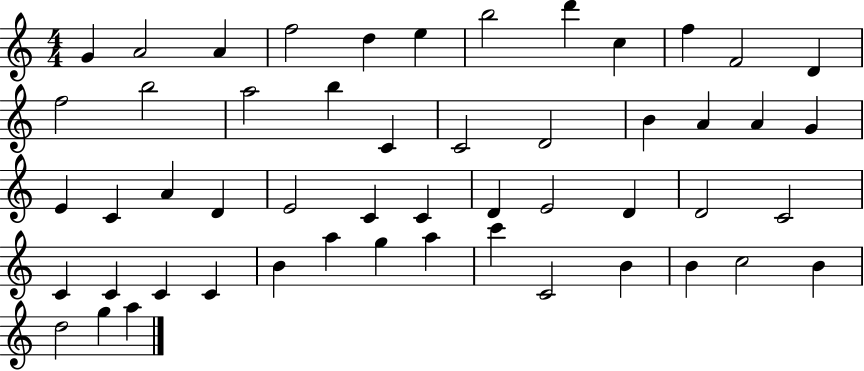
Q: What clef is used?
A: treble